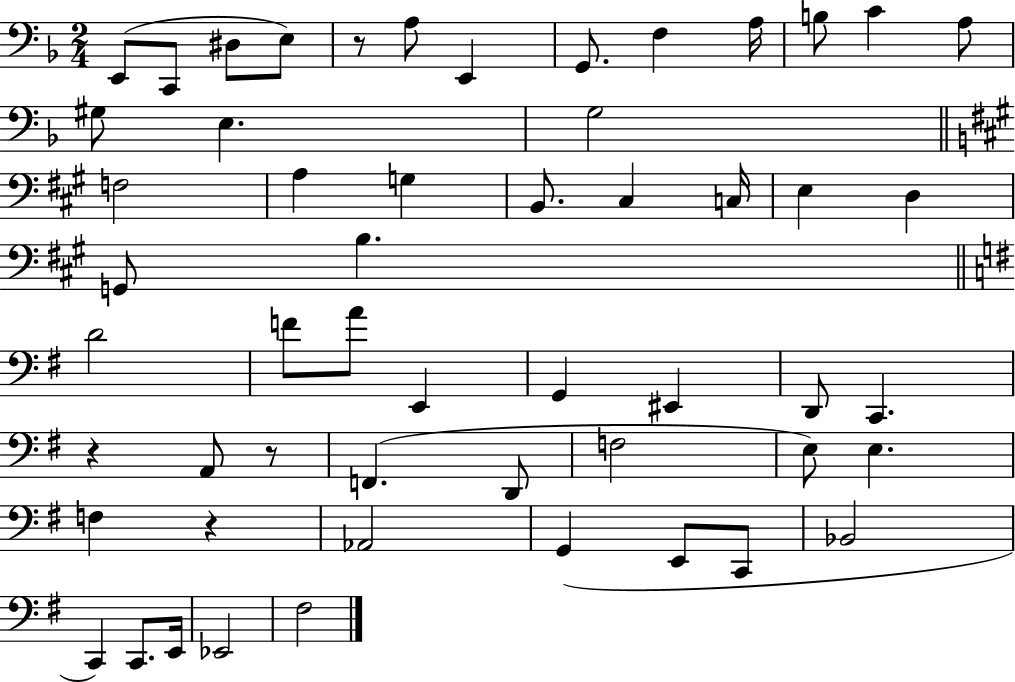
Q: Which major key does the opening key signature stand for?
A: F major